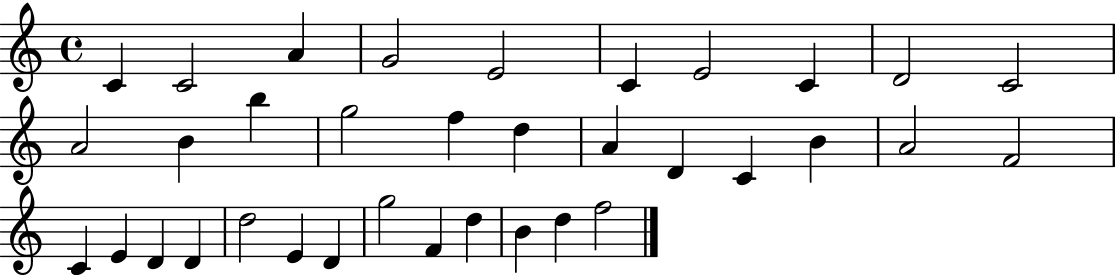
{
  \clef treble
  \time 4/4
  \defaultTimeSignature
  \key c \major
  c'4 c'2 a'4 | g'2 e'2 | c'4 e'2 c'4 | d'2 c'2 | \break a'2 b'4 b''4 | g''2 f''4 d''4 | a'4 d'4 c'4 b'4 | a'2 f'2 | \break c'4 e'4 d'4 d'4 | d''2 e'4 d'4 | g''2 f'4 d''4 | b'4 d''4 f''2 | \break \bar "|."
}